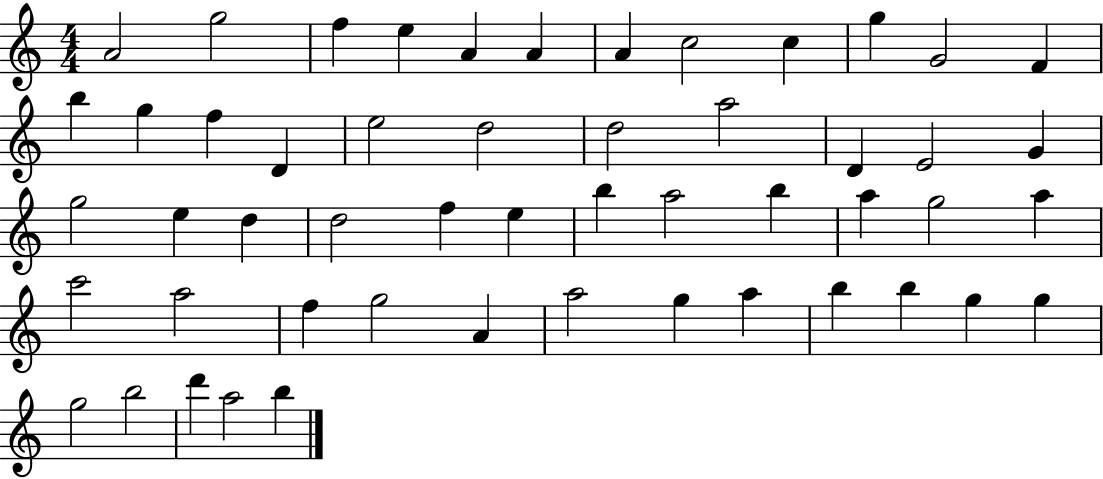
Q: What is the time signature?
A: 4/4